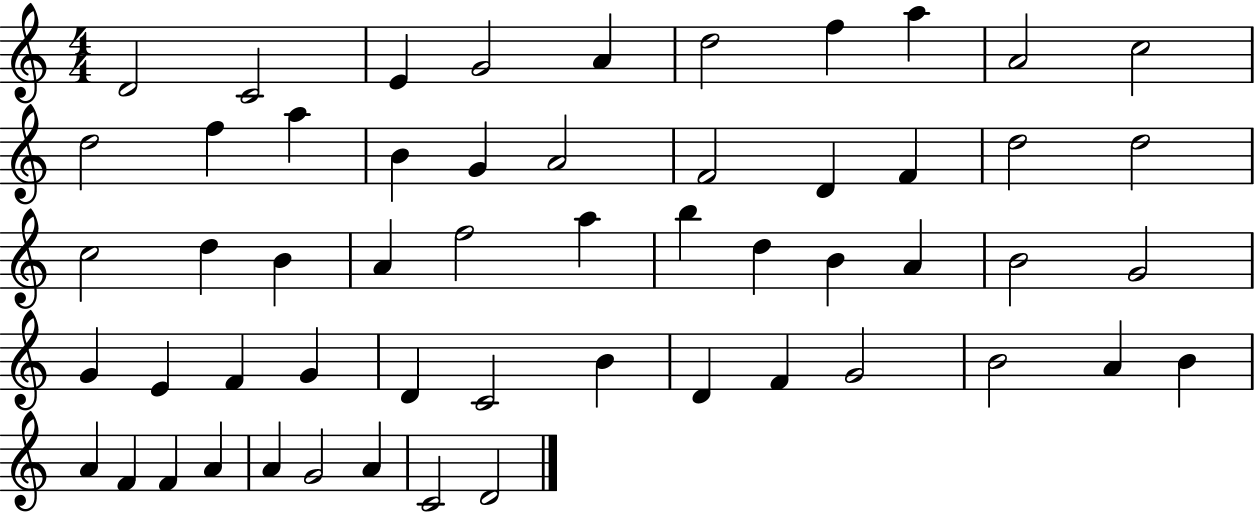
D4/h C4/h E4/q G4/h A4/q D5/h F5/q A5/q A4/h C5/h D5/h F5/q A5/q B4/q G4/q A4/h F4/h D4/q F4/q D5/h D5/h C5/h D5/q B4/q A4/q F5/h A5/q B5/q D5/q B4/q A4/q B4/h G4/h G4/q E4/q F4/q G4/q D4/q C4/h B4/q D4/q F4/q G4/h B4/h A4/q B4/q A4/q F4/q F4/q A4/q A4/q G4/h A4/q C4/h D4/h